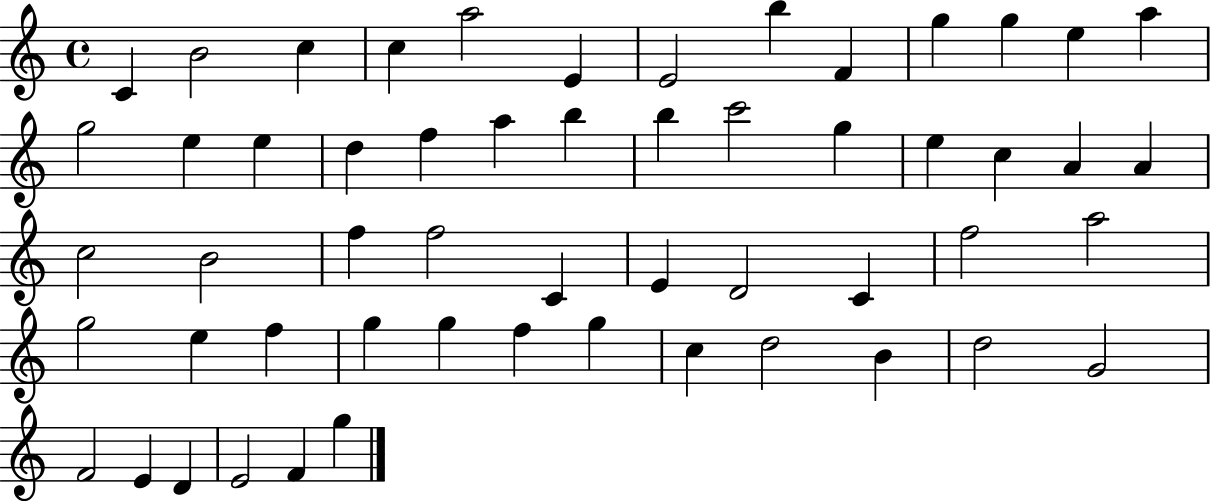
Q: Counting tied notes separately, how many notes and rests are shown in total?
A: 55